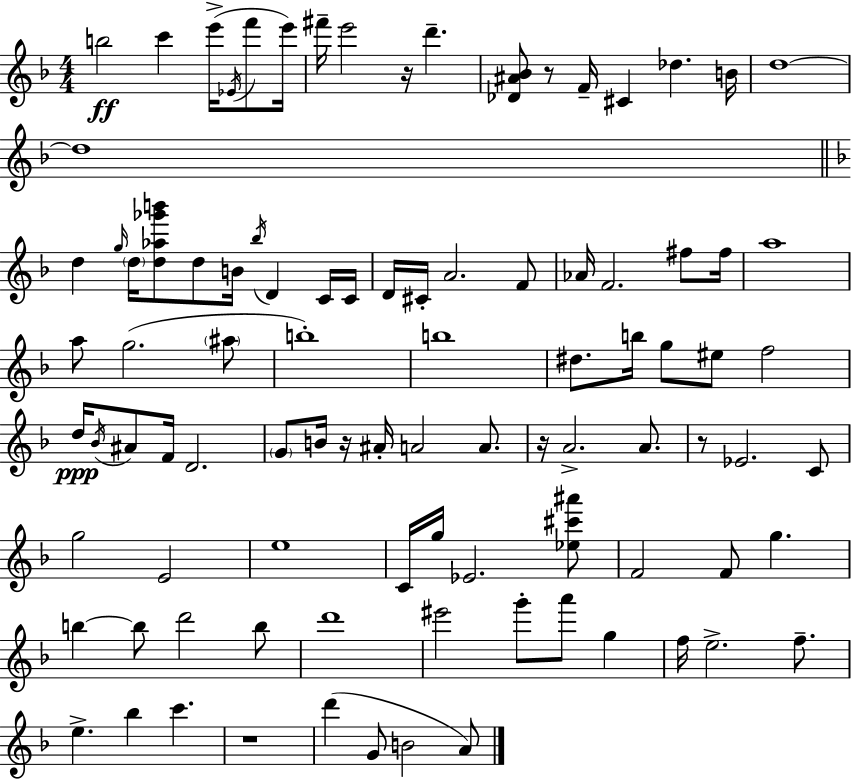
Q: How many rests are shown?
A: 6